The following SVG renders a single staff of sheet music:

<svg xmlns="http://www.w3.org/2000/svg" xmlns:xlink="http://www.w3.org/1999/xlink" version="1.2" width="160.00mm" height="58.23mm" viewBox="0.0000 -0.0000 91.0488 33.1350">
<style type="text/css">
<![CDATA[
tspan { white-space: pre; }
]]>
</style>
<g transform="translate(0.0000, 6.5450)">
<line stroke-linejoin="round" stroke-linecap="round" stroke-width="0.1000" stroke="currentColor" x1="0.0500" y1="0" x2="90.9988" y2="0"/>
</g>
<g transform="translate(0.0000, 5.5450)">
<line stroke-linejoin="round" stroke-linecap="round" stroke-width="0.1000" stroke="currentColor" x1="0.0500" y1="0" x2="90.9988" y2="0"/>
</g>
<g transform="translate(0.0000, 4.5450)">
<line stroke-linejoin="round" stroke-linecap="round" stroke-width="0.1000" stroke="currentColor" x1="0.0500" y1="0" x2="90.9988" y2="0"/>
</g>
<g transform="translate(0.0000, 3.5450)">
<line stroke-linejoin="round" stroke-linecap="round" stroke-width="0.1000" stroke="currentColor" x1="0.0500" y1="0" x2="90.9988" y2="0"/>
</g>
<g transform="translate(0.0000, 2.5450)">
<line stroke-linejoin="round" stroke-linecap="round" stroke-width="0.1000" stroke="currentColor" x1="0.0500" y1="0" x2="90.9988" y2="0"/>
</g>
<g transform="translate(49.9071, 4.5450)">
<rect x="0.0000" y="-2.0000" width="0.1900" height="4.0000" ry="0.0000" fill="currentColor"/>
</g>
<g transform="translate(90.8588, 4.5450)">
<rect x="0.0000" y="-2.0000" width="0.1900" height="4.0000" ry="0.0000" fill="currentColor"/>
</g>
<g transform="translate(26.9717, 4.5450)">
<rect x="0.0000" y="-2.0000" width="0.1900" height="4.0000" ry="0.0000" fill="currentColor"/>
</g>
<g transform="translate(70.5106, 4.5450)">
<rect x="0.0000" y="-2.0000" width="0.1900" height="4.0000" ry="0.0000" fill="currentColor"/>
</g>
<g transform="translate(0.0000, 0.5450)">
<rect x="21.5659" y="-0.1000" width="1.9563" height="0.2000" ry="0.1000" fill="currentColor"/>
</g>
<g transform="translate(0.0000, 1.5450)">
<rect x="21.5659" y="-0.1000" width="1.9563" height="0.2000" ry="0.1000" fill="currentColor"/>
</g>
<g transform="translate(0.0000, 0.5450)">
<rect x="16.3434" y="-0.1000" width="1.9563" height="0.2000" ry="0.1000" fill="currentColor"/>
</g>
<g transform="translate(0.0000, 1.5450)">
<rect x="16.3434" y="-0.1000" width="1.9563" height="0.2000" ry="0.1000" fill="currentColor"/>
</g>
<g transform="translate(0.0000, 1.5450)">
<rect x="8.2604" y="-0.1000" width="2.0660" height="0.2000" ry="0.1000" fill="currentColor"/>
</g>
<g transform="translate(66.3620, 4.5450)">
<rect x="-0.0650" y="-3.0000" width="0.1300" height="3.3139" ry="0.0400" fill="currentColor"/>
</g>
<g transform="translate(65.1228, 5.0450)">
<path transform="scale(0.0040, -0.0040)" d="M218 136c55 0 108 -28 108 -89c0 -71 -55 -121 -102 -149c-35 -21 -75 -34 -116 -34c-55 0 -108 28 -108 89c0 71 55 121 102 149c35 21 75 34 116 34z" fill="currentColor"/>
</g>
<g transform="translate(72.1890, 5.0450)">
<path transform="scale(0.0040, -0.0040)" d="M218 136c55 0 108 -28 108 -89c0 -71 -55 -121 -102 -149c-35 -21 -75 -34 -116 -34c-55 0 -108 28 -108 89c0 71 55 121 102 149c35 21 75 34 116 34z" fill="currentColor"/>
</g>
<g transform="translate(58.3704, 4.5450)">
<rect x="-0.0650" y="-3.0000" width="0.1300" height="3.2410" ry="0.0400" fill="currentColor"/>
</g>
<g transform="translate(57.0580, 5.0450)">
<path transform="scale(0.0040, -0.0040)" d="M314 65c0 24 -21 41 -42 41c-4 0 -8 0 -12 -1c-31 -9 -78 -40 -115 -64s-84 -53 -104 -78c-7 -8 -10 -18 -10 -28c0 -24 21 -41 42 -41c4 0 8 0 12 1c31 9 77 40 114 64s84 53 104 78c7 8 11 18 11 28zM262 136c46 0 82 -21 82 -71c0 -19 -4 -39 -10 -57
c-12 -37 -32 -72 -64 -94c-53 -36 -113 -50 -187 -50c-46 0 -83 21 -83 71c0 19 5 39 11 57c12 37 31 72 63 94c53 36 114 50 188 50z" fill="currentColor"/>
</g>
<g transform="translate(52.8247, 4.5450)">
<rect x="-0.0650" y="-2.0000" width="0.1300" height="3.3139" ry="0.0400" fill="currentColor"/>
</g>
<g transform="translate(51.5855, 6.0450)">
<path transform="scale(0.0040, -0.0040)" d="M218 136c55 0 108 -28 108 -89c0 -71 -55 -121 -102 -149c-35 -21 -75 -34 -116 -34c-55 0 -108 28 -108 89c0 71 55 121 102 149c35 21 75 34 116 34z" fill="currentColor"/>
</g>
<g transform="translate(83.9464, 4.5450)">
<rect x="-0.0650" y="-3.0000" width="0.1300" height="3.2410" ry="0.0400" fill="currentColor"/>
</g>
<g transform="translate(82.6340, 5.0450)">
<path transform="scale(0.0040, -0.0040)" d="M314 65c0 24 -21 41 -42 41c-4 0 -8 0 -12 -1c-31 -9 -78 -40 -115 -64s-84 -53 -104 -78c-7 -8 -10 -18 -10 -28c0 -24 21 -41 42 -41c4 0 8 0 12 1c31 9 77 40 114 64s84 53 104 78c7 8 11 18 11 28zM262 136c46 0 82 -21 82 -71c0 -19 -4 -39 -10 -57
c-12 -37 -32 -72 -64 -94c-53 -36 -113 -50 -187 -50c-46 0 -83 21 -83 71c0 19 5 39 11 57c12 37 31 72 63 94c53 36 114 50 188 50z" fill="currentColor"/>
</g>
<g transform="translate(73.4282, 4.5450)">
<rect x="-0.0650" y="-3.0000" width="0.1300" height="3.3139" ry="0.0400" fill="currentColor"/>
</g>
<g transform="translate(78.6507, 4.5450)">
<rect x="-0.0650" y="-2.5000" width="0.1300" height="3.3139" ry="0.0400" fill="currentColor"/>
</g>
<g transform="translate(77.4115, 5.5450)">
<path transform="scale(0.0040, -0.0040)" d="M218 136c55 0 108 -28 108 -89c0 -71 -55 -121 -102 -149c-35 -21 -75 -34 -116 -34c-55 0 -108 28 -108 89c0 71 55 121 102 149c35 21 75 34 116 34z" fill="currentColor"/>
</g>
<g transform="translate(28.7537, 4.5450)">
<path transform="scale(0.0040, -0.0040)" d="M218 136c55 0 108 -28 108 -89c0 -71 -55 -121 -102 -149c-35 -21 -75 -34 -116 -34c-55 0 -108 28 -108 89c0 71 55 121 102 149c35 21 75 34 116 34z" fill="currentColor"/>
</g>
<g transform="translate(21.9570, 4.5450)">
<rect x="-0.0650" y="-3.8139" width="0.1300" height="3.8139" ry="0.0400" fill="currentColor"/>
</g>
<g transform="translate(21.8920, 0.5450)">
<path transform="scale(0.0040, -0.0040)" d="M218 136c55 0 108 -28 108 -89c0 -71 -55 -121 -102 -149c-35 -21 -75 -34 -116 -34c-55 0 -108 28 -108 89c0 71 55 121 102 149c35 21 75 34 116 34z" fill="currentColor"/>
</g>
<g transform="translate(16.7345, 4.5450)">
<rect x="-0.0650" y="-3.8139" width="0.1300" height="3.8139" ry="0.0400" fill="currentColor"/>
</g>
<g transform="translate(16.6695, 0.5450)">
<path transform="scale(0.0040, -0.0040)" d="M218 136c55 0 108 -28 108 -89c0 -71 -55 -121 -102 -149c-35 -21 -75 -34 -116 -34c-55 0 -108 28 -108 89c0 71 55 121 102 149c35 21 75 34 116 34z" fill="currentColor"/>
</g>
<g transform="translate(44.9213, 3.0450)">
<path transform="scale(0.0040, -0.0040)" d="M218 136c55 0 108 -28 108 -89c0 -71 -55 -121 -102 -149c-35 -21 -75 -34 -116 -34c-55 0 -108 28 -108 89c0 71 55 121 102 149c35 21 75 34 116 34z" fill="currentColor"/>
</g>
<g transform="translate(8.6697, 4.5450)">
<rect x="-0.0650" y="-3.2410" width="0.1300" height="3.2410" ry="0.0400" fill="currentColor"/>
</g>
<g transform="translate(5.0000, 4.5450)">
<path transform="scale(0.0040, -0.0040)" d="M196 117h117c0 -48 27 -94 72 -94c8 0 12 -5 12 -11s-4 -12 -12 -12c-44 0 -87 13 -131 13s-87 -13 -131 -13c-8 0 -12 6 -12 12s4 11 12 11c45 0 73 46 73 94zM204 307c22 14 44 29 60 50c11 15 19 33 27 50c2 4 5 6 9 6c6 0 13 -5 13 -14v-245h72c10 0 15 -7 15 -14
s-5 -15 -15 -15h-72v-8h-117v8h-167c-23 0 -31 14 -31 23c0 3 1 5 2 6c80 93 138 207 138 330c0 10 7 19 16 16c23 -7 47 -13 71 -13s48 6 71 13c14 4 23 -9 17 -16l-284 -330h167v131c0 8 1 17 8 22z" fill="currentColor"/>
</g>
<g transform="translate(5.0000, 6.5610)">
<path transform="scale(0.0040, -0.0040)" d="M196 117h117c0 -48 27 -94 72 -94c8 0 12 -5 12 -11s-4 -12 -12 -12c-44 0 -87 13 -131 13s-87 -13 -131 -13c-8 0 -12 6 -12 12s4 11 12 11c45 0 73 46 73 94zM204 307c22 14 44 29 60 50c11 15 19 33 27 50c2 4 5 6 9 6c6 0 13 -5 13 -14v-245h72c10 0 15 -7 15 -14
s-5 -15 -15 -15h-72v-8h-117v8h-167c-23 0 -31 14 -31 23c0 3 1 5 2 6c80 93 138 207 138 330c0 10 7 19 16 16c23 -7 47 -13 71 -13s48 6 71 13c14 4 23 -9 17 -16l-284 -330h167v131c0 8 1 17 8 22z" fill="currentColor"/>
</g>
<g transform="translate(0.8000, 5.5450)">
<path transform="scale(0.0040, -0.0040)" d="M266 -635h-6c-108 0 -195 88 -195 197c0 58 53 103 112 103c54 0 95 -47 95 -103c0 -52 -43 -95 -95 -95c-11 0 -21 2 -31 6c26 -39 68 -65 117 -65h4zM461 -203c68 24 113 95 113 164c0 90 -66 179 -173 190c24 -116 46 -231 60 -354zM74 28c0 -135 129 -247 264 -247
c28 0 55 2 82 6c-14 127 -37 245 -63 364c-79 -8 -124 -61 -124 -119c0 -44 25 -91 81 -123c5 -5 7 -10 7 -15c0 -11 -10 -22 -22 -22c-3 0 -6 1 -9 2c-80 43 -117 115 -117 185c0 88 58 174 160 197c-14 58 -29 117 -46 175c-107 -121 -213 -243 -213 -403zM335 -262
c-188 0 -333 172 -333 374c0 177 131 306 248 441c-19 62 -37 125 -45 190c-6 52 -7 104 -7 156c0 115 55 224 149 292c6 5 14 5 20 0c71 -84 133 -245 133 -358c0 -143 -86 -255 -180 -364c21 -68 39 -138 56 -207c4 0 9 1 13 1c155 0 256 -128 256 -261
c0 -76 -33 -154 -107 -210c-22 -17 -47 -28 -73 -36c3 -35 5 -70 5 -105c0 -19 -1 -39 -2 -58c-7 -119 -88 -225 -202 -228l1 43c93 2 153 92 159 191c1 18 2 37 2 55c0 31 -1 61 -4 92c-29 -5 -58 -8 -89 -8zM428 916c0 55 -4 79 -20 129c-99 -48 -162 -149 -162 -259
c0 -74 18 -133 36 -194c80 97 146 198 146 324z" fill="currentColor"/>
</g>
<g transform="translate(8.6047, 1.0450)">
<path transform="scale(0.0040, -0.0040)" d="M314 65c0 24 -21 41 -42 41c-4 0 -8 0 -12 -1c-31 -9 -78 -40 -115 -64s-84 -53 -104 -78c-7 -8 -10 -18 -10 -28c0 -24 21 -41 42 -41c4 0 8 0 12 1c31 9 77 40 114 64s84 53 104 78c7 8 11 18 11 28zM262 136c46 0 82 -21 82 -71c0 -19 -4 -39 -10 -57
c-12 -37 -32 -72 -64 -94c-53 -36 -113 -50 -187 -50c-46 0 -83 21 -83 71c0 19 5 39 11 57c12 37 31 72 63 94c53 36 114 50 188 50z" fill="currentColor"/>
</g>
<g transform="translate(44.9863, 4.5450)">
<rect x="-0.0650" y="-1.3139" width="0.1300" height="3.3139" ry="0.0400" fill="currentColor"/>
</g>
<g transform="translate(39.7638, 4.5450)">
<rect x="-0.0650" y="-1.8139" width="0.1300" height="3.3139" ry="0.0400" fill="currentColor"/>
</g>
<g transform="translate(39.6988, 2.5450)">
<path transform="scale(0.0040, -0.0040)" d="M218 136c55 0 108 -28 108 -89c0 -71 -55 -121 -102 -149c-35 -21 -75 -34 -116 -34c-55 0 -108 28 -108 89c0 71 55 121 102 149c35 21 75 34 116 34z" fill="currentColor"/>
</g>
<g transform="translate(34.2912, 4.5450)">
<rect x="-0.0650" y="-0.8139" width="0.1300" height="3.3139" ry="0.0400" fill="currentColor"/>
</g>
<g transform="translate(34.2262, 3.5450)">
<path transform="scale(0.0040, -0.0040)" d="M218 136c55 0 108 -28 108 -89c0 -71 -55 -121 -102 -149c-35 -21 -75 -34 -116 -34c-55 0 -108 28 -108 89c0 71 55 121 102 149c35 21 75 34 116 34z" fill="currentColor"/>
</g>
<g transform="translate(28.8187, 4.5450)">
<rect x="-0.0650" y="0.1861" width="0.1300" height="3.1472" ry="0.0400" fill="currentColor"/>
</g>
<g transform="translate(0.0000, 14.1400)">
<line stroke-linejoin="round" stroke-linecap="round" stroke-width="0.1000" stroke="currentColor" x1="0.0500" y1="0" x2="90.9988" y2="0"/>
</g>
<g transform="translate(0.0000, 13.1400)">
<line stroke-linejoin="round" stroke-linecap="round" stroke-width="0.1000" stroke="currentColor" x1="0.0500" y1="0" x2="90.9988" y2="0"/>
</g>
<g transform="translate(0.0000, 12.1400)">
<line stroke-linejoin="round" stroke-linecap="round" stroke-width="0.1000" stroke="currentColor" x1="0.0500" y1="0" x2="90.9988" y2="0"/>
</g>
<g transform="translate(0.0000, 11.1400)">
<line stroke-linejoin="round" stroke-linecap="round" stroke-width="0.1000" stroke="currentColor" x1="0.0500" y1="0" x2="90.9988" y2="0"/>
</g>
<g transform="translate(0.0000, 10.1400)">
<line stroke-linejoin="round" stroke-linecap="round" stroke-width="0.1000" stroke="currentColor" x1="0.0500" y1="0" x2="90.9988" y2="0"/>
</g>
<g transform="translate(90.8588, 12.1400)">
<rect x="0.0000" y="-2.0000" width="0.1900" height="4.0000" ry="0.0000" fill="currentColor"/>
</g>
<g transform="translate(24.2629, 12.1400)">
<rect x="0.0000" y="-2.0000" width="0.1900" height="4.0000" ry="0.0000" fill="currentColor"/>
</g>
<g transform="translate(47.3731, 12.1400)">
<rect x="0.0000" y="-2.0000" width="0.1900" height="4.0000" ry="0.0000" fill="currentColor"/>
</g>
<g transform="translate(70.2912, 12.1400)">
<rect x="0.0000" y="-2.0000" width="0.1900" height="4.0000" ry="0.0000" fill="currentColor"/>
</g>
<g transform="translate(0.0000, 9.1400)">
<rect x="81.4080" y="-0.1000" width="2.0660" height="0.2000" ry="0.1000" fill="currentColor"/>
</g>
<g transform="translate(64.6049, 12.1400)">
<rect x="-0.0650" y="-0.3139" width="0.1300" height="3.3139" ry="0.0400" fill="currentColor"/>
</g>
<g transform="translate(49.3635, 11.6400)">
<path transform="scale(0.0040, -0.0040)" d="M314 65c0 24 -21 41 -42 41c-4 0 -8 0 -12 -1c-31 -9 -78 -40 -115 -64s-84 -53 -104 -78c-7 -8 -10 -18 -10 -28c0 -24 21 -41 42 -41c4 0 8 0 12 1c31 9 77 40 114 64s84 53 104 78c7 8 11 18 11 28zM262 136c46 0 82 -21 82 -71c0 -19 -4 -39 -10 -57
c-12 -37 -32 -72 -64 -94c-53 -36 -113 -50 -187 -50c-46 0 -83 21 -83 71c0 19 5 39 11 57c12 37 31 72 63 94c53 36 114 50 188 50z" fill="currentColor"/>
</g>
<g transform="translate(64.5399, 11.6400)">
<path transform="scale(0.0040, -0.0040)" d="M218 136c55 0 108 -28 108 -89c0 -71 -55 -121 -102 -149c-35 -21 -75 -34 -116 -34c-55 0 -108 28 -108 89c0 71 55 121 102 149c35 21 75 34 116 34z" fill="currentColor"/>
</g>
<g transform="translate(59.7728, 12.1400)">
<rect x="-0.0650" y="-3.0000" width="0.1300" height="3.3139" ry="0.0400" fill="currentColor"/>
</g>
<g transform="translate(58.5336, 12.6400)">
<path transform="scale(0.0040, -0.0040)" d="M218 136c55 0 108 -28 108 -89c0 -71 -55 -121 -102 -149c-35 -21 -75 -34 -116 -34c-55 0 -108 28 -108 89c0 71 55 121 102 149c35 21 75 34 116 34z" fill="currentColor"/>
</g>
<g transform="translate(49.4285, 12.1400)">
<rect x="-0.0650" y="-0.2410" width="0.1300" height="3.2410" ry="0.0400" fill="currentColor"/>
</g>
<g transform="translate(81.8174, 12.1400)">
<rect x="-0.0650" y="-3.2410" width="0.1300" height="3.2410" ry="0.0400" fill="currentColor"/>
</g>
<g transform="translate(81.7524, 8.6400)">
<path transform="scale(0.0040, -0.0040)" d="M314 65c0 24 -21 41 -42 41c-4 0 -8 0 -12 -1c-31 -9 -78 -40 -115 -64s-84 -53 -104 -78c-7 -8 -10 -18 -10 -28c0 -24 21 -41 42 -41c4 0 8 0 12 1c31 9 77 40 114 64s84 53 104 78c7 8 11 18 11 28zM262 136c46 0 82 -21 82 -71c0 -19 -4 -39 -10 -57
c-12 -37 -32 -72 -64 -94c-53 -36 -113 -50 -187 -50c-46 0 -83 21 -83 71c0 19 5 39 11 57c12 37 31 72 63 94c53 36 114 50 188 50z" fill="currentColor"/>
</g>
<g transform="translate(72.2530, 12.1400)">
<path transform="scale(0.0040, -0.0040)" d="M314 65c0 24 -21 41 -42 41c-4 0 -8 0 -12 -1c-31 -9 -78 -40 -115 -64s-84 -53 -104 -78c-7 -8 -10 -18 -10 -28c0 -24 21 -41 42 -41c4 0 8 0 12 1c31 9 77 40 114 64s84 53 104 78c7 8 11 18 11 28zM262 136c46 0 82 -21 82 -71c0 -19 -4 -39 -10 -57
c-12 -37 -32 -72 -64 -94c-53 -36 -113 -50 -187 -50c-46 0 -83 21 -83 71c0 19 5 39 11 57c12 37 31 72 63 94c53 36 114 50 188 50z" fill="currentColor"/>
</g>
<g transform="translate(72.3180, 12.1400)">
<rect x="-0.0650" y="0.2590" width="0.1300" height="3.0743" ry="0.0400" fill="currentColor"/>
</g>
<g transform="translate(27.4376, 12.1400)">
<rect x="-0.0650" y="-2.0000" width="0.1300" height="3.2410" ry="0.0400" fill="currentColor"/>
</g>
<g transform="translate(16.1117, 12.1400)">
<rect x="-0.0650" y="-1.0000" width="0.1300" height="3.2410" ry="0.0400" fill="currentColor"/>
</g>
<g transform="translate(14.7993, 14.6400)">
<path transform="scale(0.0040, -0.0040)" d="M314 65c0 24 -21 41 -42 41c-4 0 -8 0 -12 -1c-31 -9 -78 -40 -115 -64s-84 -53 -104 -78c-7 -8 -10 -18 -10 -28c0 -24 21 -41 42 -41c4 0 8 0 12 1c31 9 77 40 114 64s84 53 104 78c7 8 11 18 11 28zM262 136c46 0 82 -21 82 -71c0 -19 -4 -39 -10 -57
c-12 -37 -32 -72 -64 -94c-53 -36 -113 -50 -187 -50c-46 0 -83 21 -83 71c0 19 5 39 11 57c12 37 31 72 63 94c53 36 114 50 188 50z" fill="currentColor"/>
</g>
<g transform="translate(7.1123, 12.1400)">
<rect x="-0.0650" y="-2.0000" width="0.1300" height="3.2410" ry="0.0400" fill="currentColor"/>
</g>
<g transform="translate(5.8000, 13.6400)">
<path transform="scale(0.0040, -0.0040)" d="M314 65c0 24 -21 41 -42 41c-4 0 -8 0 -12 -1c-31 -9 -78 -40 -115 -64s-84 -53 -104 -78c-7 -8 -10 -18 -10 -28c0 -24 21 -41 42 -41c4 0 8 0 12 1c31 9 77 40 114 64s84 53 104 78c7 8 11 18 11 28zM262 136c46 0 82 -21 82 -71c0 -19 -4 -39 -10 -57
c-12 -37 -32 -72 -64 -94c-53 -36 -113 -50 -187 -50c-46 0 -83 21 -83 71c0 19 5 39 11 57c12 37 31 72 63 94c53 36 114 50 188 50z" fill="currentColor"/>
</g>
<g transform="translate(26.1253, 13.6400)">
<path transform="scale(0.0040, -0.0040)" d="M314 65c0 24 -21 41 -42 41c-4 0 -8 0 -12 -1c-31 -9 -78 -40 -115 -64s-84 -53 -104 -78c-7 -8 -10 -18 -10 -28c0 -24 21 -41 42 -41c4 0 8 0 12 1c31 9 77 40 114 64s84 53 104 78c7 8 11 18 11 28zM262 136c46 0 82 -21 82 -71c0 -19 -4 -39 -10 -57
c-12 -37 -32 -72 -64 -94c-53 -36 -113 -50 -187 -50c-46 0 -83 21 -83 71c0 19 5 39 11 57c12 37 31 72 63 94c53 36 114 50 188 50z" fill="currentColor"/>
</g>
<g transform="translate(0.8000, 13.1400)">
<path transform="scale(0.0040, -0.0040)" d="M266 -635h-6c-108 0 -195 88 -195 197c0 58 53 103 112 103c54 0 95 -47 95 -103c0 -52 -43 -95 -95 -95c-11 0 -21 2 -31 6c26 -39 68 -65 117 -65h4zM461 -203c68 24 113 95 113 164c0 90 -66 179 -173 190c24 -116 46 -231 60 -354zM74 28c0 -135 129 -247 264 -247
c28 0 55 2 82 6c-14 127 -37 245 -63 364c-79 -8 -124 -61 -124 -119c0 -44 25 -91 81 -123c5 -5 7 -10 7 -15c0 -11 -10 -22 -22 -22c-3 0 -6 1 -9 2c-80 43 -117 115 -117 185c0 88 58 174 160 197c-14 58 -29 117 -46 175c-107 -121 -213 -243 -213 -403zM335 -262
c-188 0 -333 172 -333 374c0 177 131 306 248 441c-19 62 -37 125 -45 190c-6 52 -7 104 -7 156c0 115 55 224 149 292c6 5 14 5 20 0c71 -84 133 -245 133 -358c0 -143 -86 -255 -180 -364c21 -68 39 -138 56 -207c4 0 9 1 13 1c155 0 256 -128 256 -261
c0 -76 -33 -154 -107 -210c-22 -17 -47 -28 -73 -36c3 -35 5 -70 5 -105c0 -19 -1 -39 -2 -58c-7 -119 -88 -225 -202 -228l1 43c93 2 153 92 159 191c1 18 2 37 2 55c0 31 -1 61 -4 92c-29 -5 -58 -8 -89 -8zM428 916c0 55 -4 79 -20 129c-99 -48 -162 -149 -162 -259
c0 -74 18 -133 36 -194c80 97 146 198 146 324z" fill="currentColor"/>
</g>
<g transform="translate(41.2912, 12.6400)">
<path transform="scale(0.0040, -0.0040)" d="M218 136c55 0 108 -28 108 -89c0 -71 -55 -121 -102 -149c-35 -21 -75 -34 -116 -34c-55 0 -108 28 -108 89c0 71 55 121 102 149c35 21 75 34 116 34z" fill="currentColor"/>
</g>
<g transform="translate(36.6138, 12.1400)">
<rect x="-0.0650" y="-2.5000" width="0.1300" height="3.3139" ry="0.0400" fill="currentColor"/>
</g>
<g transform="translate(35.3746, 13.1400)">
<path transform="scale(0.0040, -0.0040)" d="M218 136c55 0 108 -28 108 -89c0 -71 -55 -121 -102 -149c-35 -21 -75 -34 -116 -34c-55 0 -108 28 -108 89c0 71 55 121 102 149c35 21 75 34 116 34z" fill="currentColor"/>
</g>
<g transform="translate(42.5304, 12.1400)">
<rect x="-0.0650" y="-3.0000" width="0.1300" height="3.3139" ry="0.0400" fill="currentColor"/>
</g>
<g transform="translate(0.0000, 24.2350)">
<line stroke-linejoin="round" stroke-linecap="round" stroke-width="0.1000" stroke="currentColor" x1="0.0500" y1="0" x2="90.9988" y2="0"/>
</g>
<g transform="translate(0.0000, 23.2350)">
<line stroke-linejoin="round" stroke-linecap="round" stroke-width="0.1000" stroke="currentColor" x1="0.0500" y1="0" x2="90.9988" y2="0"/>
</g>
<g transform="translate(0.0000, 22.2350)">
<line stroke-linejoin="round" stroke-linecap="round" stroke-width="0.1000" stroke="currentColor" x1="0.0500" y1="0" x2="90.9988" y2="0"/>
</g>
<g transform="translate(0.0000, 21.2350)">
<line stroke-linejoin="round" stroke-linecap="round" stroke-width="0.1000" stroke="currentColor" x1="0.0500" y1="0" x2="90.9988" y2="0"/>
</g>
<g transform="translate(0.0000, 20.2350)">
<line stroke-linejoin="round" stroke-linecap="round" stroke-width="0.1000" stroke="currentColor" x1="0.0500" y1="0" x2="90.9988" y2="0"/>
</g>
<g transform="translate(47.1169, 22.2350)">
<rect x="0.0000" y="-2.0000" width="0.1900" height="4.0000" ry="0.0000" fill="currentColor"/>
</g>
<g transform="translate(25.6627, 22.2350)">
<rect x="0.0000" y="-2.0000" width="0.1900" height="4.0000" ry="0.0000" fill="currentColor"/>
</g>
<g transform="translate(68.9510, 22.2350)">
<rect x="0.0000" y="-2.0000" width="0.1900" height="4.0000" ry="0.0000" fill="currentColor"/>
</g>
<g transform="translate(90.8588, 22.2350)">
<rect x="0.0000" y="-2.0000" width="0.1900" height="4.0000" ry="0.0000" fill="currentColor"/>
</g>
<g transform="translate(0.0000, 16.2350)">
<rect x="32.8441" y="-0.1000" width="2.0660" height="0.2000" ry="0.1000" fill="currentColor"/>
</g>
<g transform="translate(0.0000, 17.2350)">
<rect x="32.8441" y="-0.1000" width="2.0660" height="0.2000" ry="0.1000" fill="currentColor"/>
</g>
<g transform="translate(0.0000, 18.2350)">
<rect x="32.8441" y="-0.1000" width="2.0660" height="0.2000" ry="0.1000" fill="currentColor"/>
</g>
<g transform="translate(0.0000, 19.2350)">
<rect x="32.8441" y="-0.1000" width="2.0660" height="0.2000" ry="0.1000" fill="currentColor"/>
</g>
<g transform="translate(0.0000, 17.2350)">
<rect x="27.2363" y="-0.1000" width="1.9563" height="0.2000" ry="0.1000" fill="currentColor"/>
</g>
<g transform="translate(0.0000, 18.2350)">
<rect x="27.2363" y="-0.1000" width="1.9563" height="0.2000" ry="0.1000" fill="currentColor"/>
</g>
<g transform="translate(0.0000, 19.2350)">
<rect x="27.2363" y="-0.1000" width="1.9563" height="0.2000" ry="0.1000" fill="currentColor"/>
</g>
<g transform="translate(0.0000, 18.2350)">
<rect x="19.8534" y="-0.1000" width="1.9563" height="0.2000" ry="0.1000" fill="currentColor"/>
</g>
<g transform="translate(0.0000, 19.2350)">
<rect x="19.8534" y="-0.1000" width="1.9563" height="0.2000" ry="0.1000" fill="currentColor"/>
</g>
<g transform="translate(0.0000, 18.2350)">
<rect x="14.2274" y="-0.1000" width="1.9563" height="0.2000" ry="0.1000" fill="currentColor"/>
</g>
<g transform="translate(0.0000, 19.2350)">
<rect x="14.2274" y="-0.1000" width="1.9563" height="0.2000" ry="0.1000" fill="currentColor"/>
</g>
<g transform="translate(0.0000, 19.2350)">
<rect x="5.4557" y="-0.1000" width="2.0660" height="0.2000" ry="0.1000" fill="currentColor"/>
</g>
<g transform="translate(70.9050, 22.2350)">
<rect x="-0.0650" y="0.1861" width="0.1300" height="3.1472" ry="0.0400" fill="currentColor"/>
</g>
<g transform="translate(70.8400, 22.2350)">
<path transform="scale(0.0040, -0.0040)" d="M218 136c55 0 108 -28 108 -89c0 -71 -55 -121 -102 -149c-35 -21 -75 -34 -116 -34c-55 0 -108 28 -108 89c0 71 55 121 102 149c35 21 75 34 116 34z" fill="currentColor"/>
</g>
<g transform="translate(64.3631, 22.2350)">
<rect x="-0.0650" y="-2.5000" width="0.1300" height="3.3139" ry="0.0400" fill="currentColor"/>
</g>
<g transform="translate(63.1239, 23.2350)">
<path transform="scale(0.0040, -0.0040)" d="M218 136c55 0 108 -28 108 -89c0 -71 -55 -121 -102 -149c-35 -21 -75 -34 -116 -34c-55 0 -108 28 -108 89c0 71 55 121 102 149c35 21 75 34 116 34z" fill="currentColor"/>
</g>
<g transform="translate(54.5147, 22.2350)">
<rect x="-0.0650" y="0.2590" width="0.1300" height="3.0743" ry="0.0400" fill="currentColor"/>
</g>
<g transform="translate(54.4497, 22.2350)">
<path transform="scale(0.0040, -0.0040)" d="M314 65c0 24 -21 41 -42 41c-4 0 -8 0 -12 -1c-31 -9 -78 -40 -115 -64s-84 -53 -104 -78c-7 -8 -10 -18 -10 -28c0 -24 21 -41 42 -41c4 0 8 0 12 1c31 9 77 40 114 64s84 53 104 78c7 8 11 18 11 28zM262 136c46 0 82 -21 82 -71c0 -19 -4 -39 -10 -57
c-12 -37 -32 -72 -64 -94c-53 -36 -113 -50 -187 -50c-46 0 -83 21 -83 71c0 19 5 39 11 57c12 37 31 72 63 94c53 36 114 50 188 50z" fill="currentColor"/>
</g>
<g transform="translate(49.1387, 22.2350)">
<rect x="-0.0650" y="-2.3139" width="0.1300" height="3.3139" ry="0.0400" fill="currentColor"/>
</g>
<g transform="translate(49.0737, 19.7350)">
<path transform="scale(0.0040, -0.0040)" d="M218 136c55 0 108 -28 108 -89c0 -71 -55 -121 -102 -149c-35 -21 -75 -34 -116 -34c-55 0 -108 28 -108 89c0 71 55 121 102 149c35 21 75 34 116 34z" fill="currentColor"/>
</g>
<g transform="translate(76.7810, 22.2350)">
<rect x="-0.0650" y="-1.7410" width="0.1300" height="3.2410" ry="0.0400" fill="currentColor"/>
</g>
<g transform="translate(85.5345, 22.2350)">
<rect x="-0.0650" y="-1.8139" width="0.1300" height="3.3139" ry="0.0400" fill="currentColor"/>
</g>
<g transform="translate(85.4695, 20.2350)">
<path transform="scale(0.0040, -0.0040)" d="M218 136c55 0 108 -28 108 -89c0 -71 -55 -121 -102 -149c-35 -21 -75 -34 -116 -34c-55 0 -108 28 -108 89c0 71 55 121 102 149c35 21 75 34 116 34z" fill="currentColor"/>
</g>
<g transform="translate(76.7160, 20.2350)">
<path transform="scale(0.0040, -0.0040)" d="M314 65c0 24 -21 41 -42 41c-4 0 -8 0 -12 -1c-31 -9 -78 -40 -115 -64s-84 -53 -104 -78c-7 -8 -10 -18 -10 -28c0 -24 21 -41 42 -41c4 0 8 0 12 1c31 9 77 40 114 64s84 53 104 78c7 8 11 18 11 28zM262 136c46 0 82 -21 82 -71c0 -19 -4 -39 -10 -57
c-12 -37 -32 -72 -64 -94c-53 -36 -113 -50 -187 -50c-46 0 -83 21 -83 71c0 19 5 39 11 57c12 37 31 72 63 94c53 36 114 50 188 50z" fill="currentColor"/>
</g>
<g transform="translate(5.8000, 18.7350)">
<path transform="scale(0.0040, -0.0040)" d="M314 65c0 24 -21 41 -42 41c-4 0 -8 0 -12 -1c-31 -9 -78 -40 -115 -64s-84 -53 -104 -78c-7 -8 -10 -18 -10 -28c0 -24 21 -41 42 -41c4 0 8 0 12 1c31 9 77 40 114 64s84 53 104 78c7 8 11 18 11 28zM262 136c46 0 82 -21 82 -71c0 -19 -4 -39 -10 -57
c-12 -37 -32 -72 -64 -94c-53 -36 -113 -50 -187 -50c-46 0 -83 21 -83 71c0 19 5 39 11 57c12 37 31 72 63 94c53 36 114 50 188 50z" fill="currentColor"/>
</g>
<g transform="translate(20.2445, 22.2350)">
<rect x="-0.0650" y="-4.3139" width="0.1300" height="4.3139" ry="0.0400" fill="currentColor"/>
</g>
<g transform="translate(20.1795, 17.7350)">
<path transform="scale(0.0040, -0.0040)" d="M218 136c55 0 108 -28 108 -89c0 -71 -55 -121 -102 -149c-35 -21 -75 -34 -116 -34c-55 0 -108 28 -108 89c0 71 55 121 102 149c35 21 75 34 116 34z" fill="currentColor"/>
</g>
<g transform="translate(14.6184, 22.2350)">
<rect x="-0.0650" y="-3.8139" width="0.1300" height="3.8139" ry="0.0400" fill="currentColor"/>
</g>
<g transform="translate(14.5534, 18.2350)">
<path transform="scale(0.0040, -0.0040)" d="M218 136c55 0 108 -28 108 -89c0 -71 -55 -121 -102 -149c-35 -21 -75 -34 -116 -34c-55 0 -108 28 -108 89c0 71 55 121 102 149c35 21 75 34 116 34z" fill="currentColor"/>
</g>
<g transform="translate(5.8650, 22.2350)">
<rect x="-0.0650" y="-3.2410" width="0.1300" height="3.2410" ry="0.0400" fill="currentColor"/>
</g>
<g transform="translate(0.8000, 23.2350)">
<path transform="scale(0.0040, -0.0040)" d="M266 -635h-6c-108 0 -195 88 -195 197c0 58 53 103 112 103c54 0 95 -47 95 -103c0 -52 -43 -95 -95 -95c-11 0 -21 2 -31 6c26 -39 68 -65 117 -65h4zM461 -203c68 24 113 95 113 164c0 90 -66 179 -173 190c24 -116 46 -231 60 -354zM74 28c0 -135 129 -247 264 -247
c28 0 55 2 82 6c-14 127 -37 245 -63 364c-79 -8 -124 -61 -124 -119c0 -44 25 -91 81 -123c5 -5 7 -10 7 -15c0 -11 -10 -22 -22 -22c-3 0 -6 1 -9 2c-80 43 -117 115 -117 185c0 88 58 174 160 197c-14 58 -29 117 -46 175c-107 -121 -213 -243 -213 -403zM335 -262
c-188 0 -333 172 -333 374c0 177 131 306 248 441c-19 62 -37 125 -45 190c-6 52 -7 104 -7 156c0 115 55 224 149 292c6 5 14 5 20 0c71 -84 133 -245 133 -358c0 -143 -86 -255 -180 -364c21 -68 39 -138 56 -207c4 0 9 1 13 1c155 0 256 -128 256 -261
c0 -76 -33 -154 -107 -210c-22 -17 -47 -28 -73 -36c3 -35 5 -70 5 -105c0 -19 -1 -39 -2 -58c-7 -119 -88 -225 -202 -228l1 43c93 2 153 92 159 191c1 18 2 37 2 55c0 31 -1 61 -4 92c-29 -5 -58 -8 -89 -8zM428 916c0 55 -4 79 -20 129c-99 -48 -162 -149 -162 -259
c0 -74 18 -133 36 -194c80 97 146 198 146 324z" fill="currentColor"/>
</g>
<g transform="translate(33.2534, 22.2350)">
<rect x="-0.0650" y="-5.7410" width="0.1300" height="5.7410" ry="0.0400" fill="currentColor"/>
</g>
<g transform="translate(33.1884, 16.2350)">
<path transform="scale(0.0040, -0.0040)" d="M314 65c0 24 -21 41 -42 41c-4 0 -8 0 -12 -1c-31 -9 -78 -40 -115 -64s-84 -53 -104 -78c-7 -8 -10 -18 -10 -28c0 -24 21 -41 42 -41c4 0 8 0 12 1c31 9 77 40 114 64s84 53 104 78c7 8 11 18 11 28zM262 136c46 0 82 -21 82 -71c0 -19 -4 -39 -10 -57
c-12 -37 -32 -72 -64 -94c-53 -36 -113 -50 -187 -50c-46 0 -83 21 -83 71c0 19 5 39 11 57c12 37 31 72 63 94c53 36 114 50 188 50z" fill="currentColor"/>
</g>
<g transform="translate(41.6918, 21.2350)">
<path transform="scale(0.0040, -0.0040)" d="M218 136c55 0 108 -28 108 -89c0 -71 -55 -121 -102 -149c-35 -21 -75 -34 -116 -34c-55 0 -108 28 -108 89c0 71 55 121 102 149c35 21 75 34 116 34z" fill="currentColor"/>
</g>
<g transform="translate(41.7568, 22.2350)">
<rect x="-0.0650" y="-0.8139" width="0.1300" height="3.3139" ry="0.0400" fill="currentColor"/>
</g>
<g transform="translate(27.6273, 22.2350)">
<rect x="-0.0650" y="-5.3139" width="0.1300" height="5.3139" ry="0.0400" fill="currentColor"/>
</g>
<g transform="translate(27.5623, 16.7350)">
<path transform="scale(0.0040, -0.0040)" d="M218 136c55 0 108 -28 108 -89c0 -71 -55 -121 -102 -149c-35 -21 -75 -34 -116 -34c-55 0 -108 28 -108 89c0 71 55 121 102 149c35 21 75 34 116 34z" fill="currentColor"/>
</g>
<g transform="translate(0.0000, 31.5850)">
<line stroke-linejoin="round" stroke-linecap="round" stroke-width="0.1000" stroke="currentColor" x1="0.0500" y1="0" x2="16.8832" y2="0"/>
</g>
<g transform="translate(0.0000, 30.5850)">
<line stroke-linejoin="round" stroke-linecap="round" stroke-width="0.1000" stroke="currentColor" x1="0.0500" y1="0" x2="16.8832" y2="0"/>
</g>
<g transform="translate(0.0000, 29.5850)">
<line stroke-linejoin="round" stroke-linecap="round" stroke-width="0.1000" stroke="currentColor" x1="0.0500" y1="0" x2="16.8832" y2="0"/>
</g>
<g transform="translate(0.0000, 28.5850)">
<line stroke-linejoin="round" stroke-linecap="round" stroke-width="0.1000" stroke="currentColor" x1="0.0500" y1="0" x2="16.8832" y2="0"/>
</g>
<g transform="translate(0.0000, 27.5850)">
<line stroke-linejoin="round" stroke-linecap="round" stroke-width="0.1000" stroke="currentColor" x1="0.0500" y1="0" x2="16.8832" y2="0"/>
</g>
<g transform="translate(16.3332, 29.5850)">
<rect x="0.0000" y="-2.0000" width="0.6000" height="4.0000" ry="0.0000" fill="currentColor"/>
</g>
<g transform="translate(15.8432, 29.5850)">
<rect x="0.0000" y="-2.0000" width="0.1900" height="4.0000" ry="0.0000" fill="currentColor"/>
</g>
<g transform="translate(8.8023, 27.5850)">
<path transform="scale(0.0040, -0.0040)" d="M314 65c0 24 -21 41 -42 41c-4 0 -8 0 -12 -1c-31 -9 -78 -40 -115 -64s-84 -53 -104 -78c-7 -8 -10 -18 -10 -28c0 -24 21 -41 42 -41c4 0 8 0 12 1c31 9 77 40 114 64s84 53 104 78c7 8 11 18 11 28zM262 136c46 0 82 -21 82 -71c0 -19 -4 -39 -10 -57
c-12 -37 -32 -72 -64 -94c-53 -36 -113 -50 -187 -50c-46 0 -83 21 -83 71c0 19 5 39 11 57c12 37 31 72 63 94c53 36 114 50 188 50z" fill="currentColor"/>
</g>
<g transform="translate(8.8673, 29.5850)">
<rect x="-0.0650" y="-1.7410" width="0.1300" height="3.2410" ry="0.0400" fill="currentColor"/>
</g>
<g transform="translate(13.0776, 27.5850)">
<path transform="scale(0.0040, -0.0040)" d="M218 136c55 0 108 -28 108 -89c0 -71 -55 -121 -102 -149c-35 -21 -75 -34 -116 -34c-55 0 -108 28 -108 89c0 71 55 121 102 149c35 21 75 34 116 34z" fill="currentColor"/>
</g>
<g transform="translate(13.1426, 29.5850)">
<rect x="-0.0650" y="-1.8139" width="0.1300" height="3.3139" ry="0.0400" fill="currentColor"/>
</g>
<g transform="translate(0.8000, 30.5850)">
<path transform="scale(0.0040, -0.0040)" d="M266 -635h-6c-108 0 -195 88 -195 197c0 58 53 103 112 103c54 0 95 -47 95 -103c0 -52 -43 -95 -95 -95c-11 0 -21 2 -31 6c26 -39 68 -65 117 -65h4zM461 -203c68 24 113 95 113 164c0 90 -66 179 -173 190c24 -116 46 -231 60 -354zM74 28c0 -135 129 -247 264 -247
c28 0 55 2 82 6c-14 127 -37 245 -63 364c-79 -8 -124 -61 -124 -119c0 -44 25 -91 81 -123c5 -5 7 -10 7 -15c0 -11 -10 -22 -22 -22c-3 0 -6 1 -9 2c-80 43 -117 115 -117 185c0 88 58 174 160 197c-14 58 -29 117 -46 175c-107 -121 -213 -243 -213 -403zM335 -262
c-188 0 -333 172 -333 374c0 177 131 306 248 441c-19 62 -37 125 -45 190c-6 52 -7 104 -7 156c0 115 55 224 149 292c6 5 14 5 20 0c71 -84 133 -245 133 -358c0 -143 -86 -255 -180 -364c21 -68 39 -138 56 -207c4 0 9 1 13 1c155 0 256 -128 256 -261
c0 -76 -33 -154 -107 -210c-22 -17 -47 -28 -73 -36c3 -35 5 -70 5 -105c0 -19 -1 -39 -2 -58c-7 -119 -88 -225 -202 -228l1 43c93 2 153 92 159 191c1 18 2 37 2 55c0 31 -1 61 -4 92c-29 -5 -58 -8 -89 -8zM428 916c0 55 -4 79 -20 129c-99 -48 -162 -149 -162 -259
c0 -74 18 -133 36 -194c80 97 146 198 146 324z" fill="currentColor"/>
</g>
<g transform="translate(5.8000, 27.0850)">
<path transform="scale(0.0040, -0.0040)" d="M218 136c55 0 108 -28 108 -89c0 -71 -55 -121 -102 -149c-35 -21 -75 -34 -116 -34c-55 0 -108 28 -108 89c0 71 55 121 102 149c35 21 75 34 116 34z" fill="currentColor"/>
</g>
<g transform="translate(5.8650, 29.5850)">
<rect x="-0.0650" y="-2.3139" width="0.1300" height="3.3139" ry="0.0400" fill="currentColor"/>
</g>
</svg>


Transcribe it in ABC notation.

X:1
T:
M:4/4
L:1/8
K:C
b4 c'2 c'2 | B2 d2 f2 e2 | F2 A4 A2 | A2 G2 A4 |
F4 D4 | F4 G2 A2 | c4 A2 c2 | B4 b4 |
b4 c'2 d'2 | f'2 g'4 d2 | g2 B4 G2 | B2 f4 f2 |
g2 f4 f2 |]